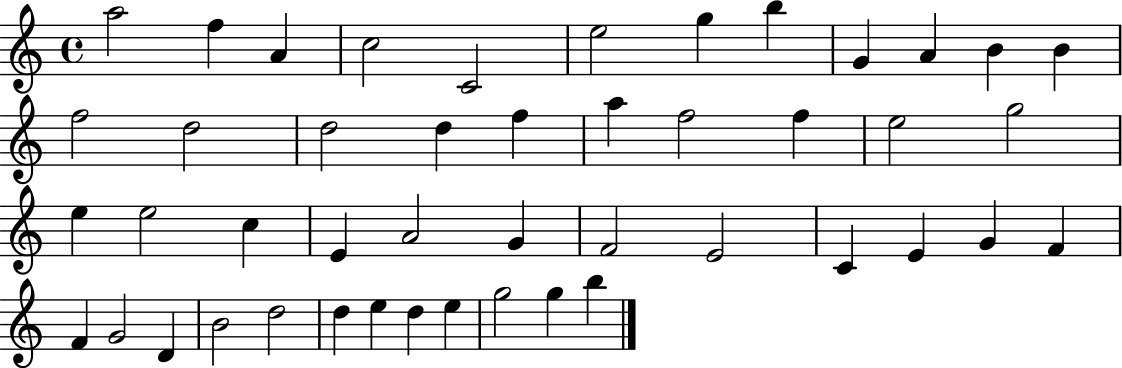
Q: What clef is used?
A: treble